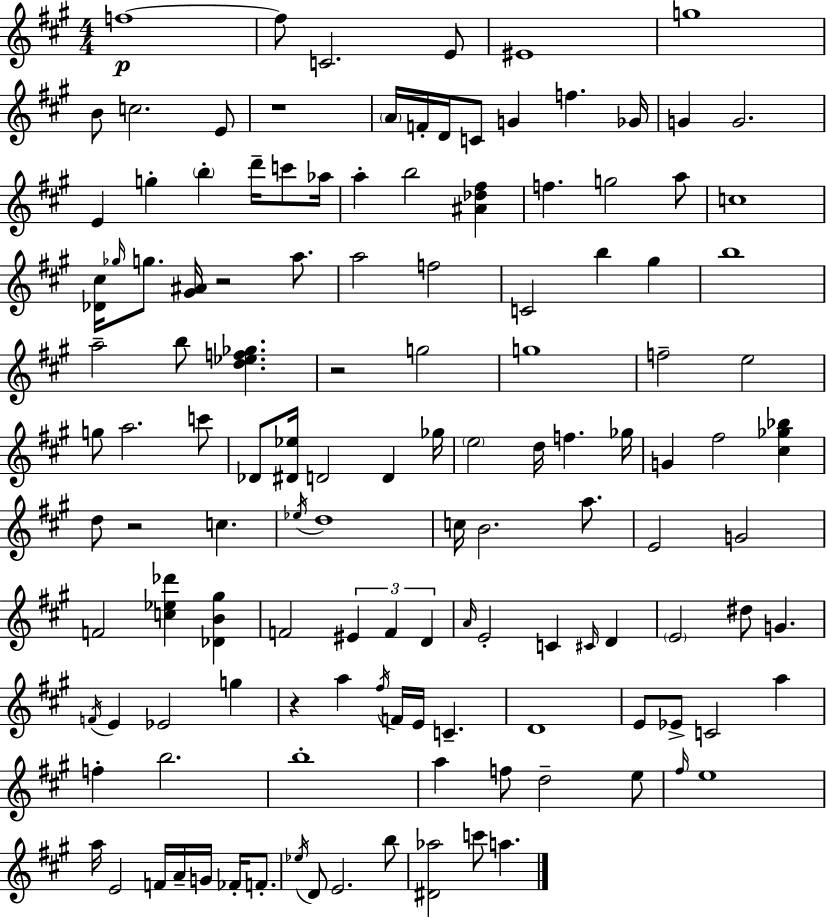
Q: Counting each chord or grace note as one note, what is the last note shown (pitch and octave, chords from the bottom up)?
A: A5